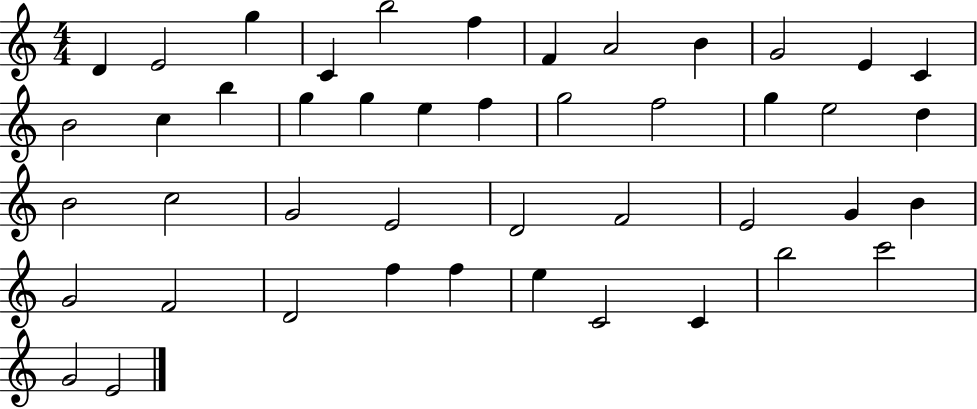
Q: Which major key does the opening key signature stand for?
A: C major